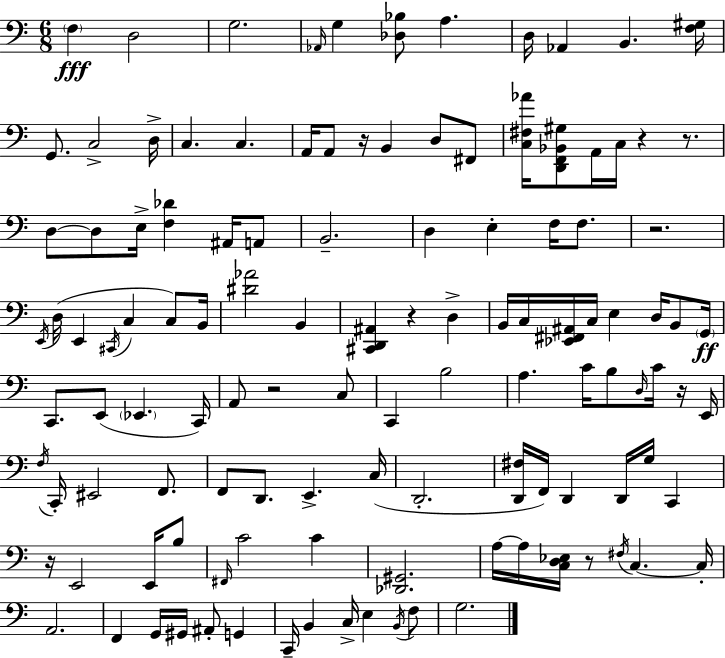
F3/q D3/h G3/h. {Ab2/s} G3/q [Db3,Bb3]/e A3/q. D3/s Ab2/q B2/q. [F3,G#3]/s G2/e. C3/h D3/s C3/q. C3/q. A2/s A2/e R/s B2/q D3/e F#2/e [C3,F#3,Ab4]/s [D2,F2,Bb2,G#3]/e A2/s C3/s R/q R/e. D3/e D3/e E3/s [F3,Db4]/q A#2/s A2/e B2/h. D3/q E3/q F3/s F3/e. R/h. {E2/s} D3/s E2/q {C#2/s} C3/q C3/e B2/s [D#4,Ab4]/h B2/q [C#2,D2,A#2]/q R/q D3/q B2/s C3/s [Eb2,F#2,A#2]/s C3/s E3/q D3/s B2/e G2/s C2/e. E2/e Eb2/q. C2/s A2/e R/h C3/e C2/q B3/h A3/q. C4/s B3/e {D3/s} C4/s R/s E2/s {F3/s} C2/s E#2/h F2/e. F2/e D2/e. E2/q. C3/s D2/h. [D2,F#3]/s F2/s D2/q D2/s G3/s C2/q R/s E2/h E2/s B3/e {F#2/s} C4/h C4/q [Db2,G#2]/h. A3/s A3/s [C3,D3,Eb3]/s R/e {F#3/s} C3/q. C3/s A2/h. F2/q G2/s G#2/s A#2/e G2/q C2/s B2/q C3/s E3/q {B2/s} F3/e G3/h.